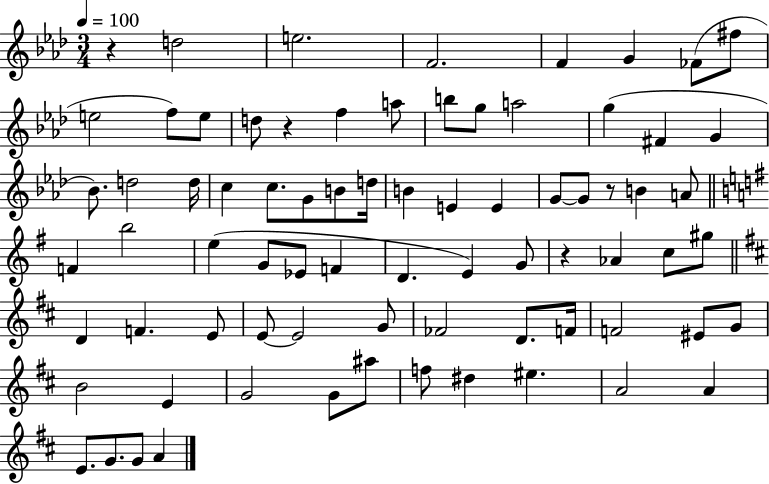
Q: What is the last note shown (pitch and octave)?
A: A4